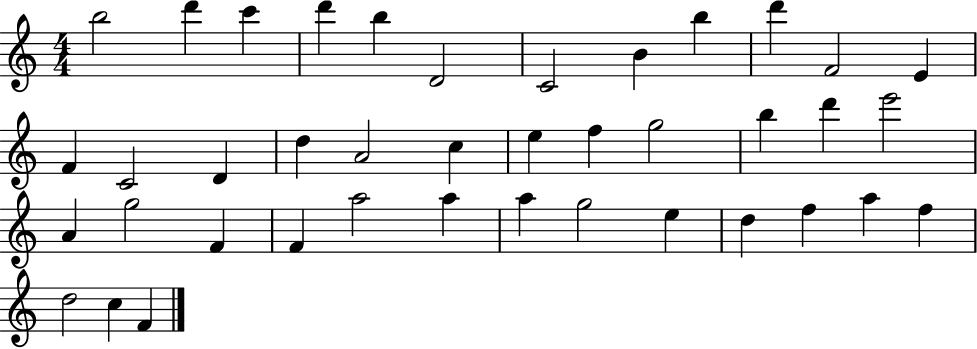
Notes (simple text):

B5/h D6/q C6/q D6/q B5/q D4/h C4/h B4/q B5/q D6/q F4/h E4/q F4/q C4/h D4/q D5/q A4/h C5/q E5/q F5/q G5/h B5/q D6/q E6/h A4/q G5/h F4/q F4/q A5/h A5/q A5/q G5/h E5/q D5/q F5/q A5/q F5/q D5/h C5/q F4/q